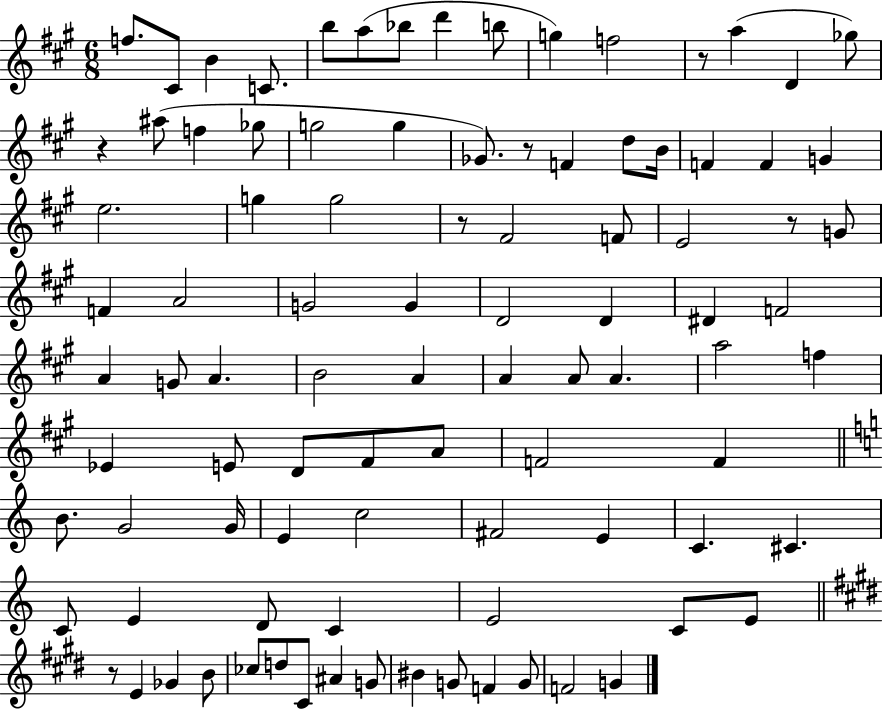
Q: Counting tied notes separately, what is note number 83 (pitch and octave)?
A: B#4